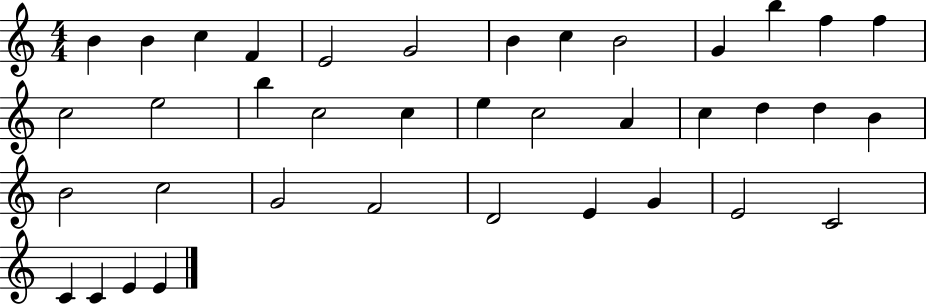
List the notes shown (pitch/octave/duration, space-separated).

B4/q B4/q C5/q F4/q E4/h G4/h B4/q C5/q B4/h G4/q B5/q F5/q F5/q C5/h E5/h B5/q C5/h C5/q E5/q C5/h A4/q C5/q D5/q D5/q B4/q B4/h C5/h G4/h F4/h D4/h E4/q G4/q E4/h C4/h C4/q C4/q E4/q E4/q